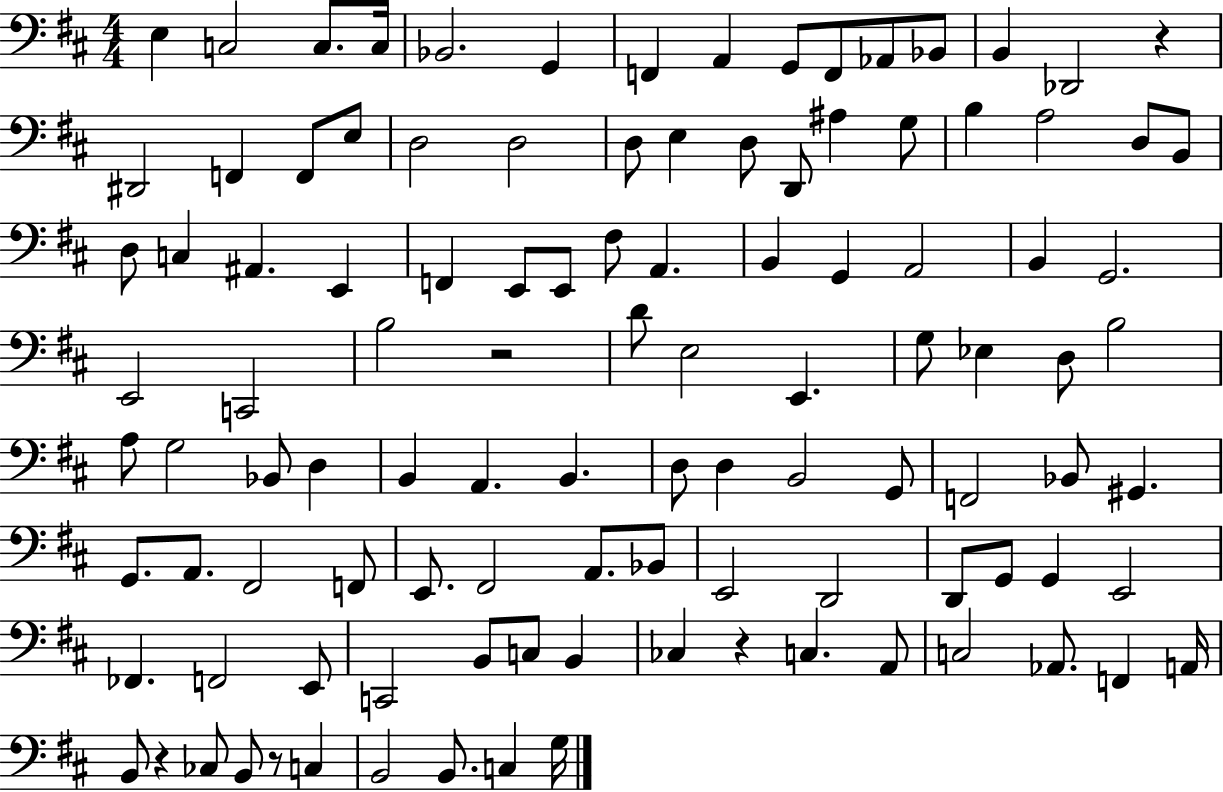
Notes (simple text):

E3/q C3/h C3/e. C3/s Bb2/h. G2/q F2/q A2/q G2/e F2/e Ab2/e Bb2/e B2/q Db2/h R/q D#2/h F2/q F2/e E3/e D3/h D3/h D3/e E3/q D3/e D2/e A#3/q G3/e B3/q A3/h D3/e B2/e D3/e C3/q A#2/q. E2/q F2/q E2/e E2/e F#3/e A2/q. B2/q G2/q A2/h B2/q G2/h. E2/h C2/h B3/h R/h D4/e E3/h E2/q. G3/e Eb3/q D3/e B3/h A3/e G3/h Bb2/e D3/q B2/q A2/q. B2/q. D3/e D3/q B2/h G2/e F2/h Bb2/e G#2/q. G2/e. A2/e. F#2/h F2/e E2/e. F#2/h A2/e. Bb2/e E2/h D2/h D2/e G2/e G2/q E2/h Fb2/q. F2/h E2/e C2/h B2/e C3/e B2/q Cb3/q R/q C3/q. A2/e C3/h Ab2/e. F2/q A2/s B2/e R/q Cb3/e B2/e R/e C3/q B2/h B2/e. C3/q G3/s